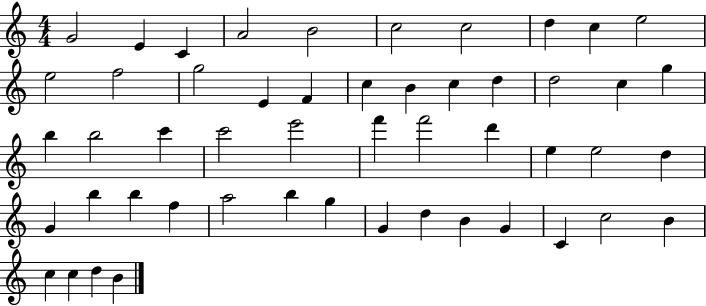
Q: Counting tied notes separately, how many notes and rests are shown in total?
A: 51